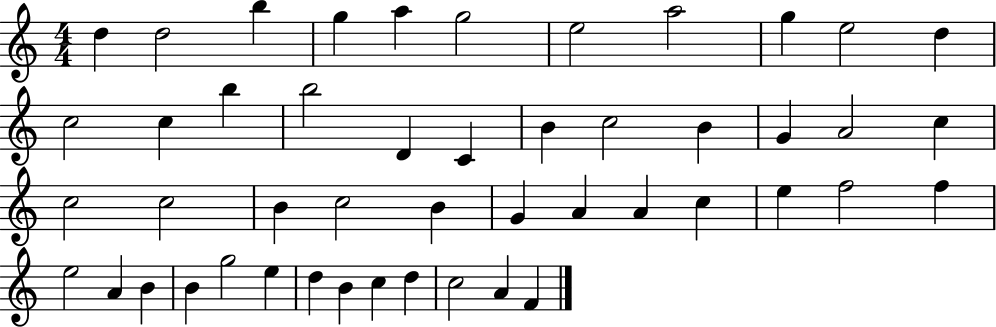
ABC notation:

X:1
T:
M:4/4
L:1/8
K:C
d2 d4 b2 | g2 a2 g4 | e4 a4 | g2 e4 d2 |
c4 c2 b2 | b4 D2 C2 | B2 c4 B2 | G2 A4 c2 |
c4 c4 | B2 c4 B2 | G2 A2 A2 c2 | e2 f4 f2 |
e4 A2 B2 | B2 g4 e2 | d2 B2 c2 d2 | c4 A2 F2 |]